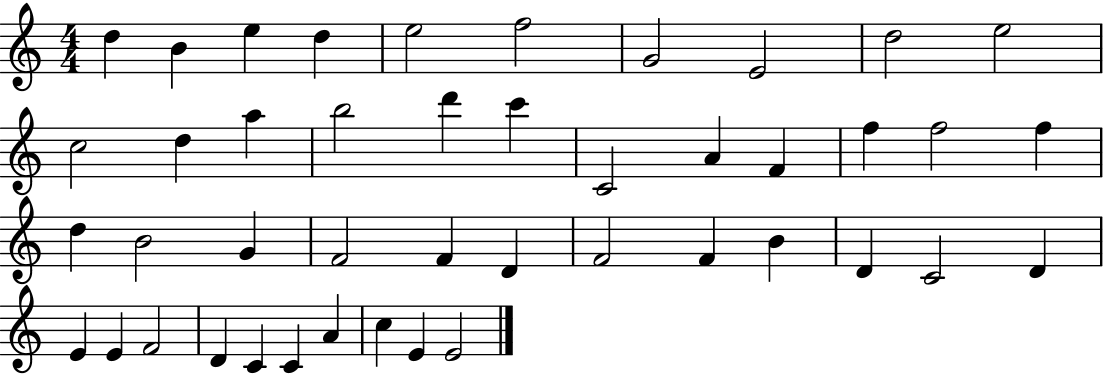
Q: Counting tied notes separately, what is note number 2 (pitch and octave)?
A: B4